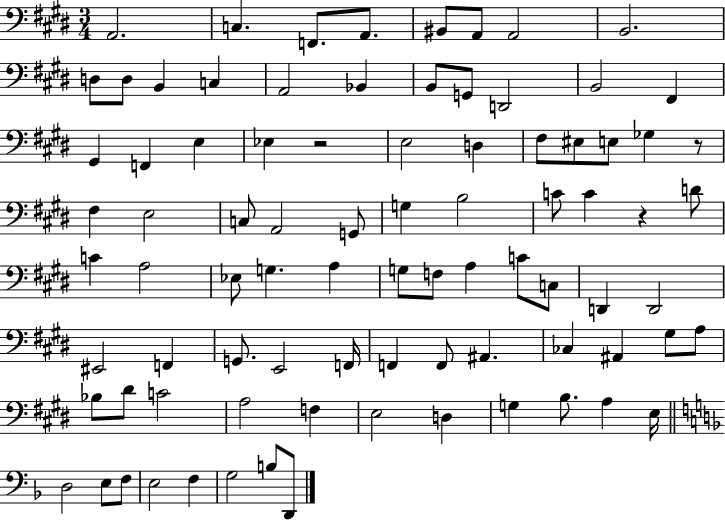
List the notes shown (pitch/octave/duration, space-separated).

A2/h. C3/q. F2/e. A2/e. B#2/e A2/e A2/h B2/h. D3/e D3/e B2/q C3/q A2/h Bb2/q B2/e G2/e D2/h B2/h F#2/q G#2/q F2/q E3/q Eb3/q R/h E3/h D3/q F#3/e E#3/e E3/e Gb3/q R/e F#3/q E3/h C3/e A2/h G2/e G3/q B3/h C4/e C4/q R/q D4/e C4/q A3/h Eb3/e G3/q. A3/q G3/e F3/e A3/q C4/e C3/e D2/q D2/h E#2/h F2/q G2/e. E2/h F2/s F2/q F2/e A#2/q. Cb3/q A#2/q G#3/e A3/e Bb3/e D#4/e C4/h A3/h F3/q E3/h D3/q G3/q B3/e. A3/q E3/s D3/h E3/e F3/e E3/h F3/q G3/h B3/e D2/e